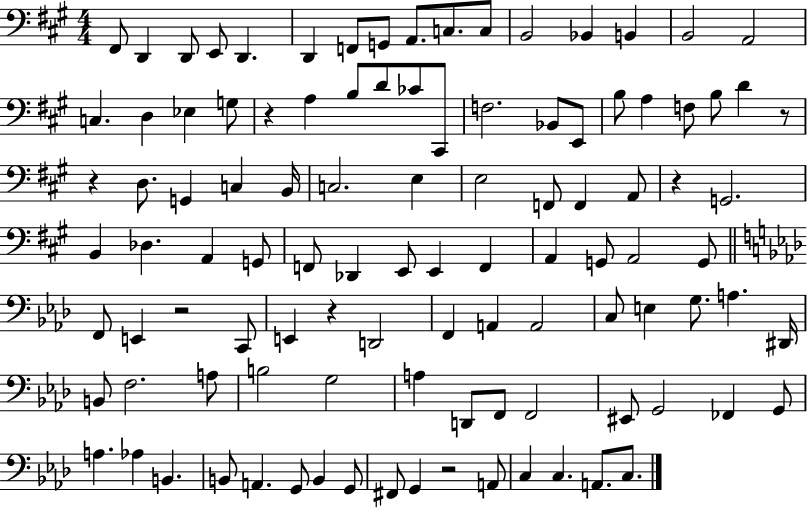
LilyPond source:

{
  \clef bass
  \numericTimeSignature
  \time 4/4
  \key a \major
  fis,8 d,4 d,8 e,8 d,4. | d,4 f,8 g,8 a,8. c8. c8 | b,2 bes,4 b,4 | b,2 a,2 | \break c4. d4 ees4 g8 | r4 a4 b8 d'8 ces'8 cis,8 | f2. bes,8 e,8 | b8 a4 f8 b8 d'4 r8 | \break r4 d8. g,4 c4 b,16 | c2. e4 | e2 f,8 f,4 a,8 | r4 g,2. | \break b,4 des4. a,4 g,8 | f,8 des,4 e,8 e,4 f,4 | a,4 g,8 a,2 g,8 | \bar "||" \break \key aes \major f,8 e,4 r2 c,8 | e,4 r4 d,2 | f,4 a,4 a,2 | c8 e4 g8. a4. dis,16 | \break b,8 f2. a8 | b2 g2 | a4 d,8 f,8 f,2 | eis,8 g,2 fes,4 g,8 | \break a4. aes4 b,4. | b,8 a,4. g,8 b,4 g,8 | fis,8 g,4 r2 a,8 | c4 c4. a,8. c8. | \break \bar "|."
}